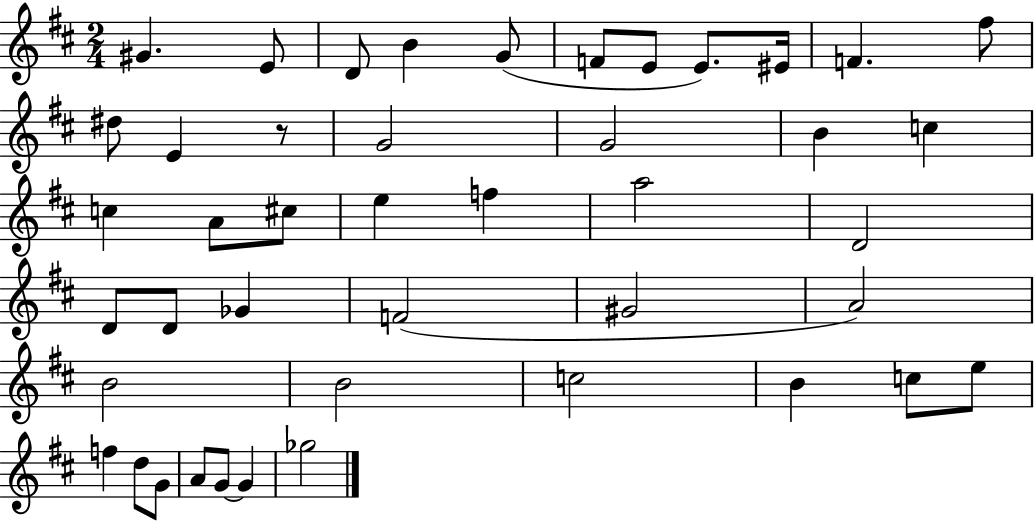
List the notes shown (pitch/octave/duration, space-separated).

G#4/q. E4/e D4/e B4/q G4/e F4/e E4/e E4/e. E#4/s F4/q. F#5/e D#5/e E4/q R/e G4/h G4/h B4/q C5/q C5/q A4/e C#5/e E5/q F5/q A5/h D4/h D4/e D4/e Gb4/q F4/h G#4/h A4/h B4/h B4/h C5/h B4/q C5/e E5/e F5/q D5/e G4/e A4/e G4/e G4/q Gb5/h